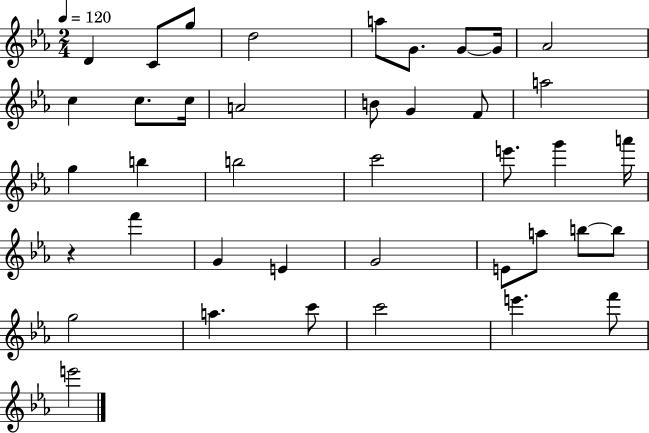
D4/q C4/e G5/e D5/h A5/e G4/e. G4/e G4/s Ab4/h C5/q C5/e. C5/s A4/h B4/e G4/q F4/e A5/h G5/q B5/q B5/h C6/h E6/e. G6/q A6/s R/q F6/q G4/q E4/q G4/h E4/e A5/e B5/e B5/e G5/h A5/q. C6/e C6/h E6/q. F6/e E6/h